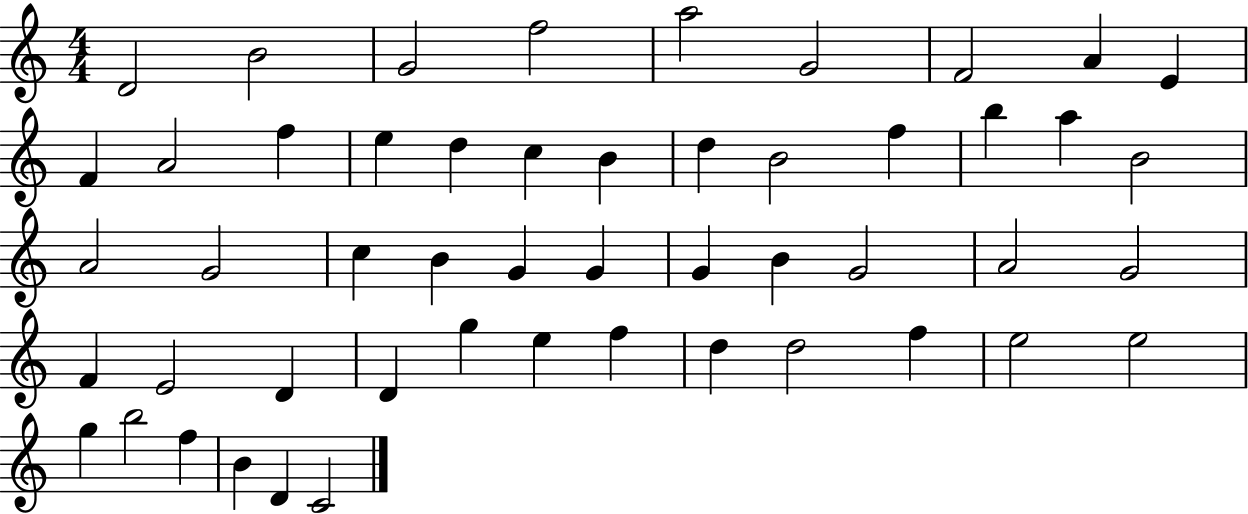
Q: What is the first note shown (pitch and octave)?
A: D4